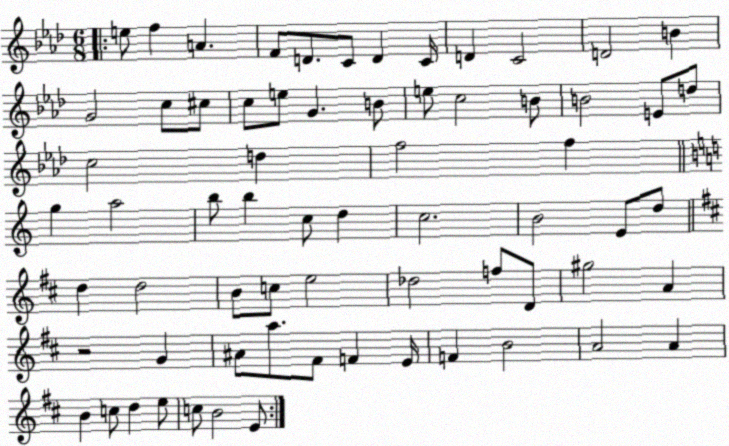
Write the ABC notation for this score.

X:1
T:
M:6/8
L:1/8
K:Ab
|: =e f2 =A3 | F =D3/2 C =D2 C/2 | =D2 C4 | =D4 =B2 |
G4 c ^c | c =e G3 =B | =e c4 =B | =B4 =E =d |
c4 =d2 | f4 f2 ||
K:C
g2 a4 | b b2 c d2 | c6 | B4 E d ||
K:D
d2 d4 | B =c e4 | _d4 =f =D | ^g4 A2 |
z4 G2 | ^A =a3/2 F =F2 E/2 | =F2 B4 | A4 A2 |
B2 =c d2 e | =c B4 E :|